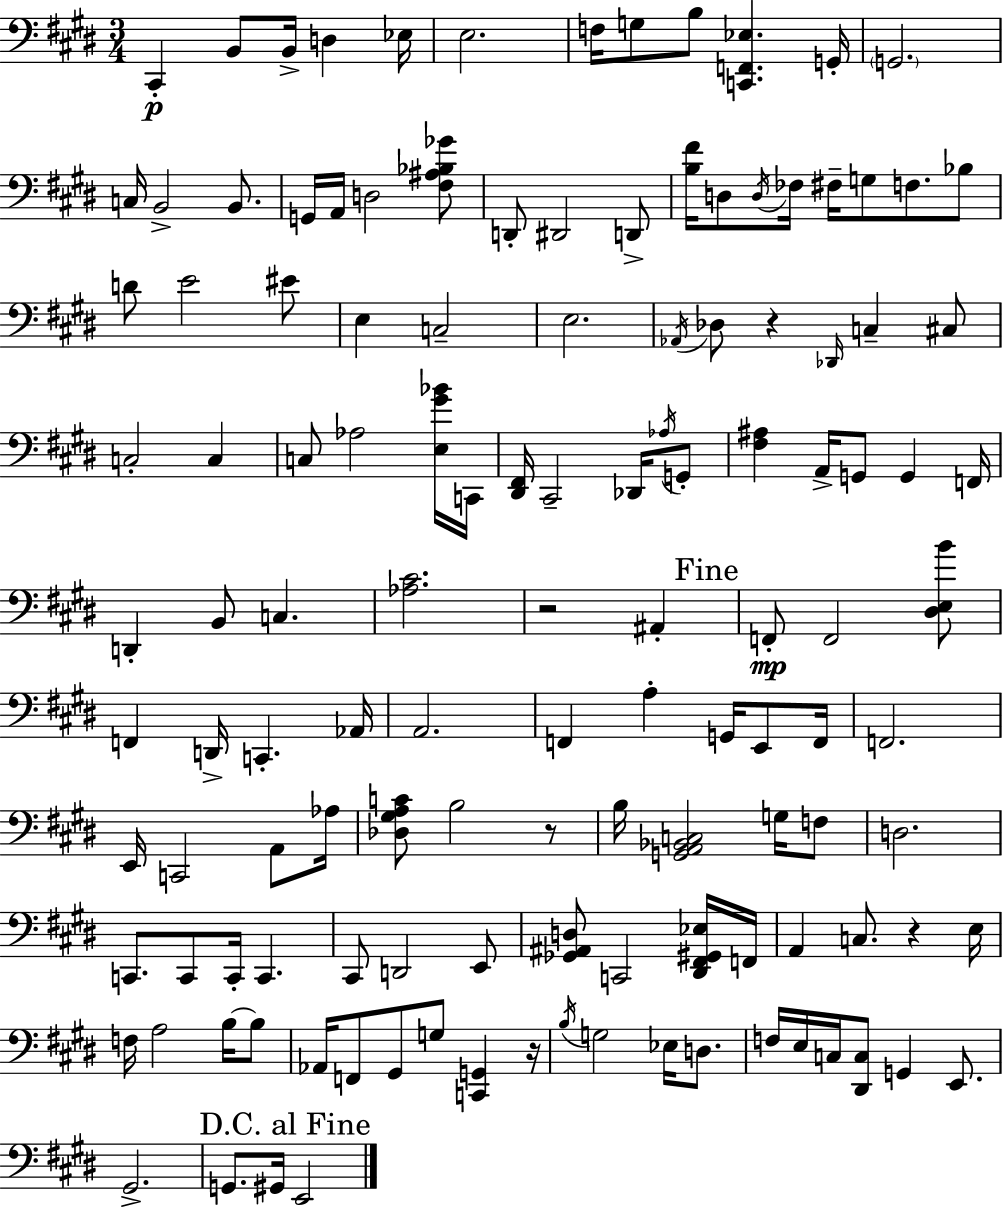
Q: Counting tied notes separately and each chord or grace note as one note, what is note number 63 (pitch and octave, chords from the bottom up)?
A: F2